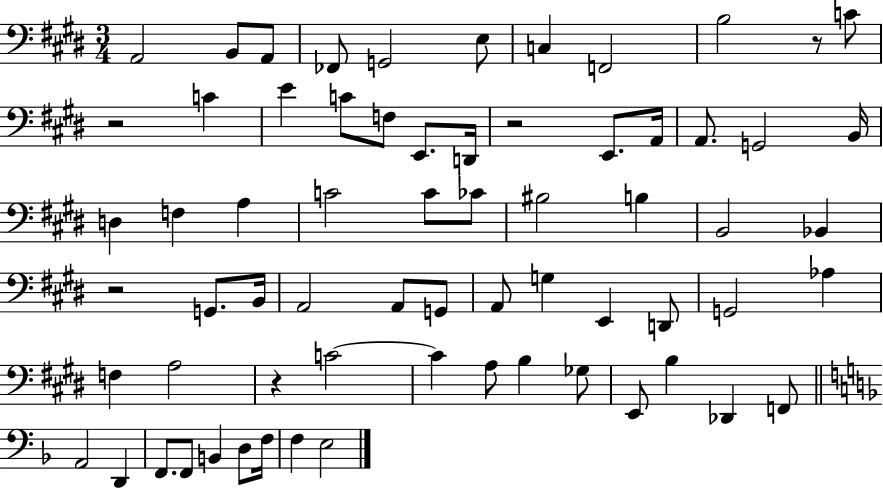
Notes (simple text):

A2/h B2/e A2/e Fb2/e G2/h E3/e C3/q F2/h B3/h R/e C4/e R/h C4/q E4/q C4/e F3/e E2/e. D2/s R/h E2/e. A2/s A2/e. G2/h B2/s D3/q F3/q A3/q C4/h C4/e Cb4/e B#3/h B3/q B2/h Bb2/q R/h G2/e. B2/s A2/h A2/e G2/e A2/e G3/q E2/q D2/e G2/h Ab3/q F3/q A3/h R/q C4/h C4/q A3/e B3/q Gb3/e E2/e B3/q Db2/q F2/e A2/h D2/q F2/e. F2/e B2/q D3/e F3/s F3/q E3/h